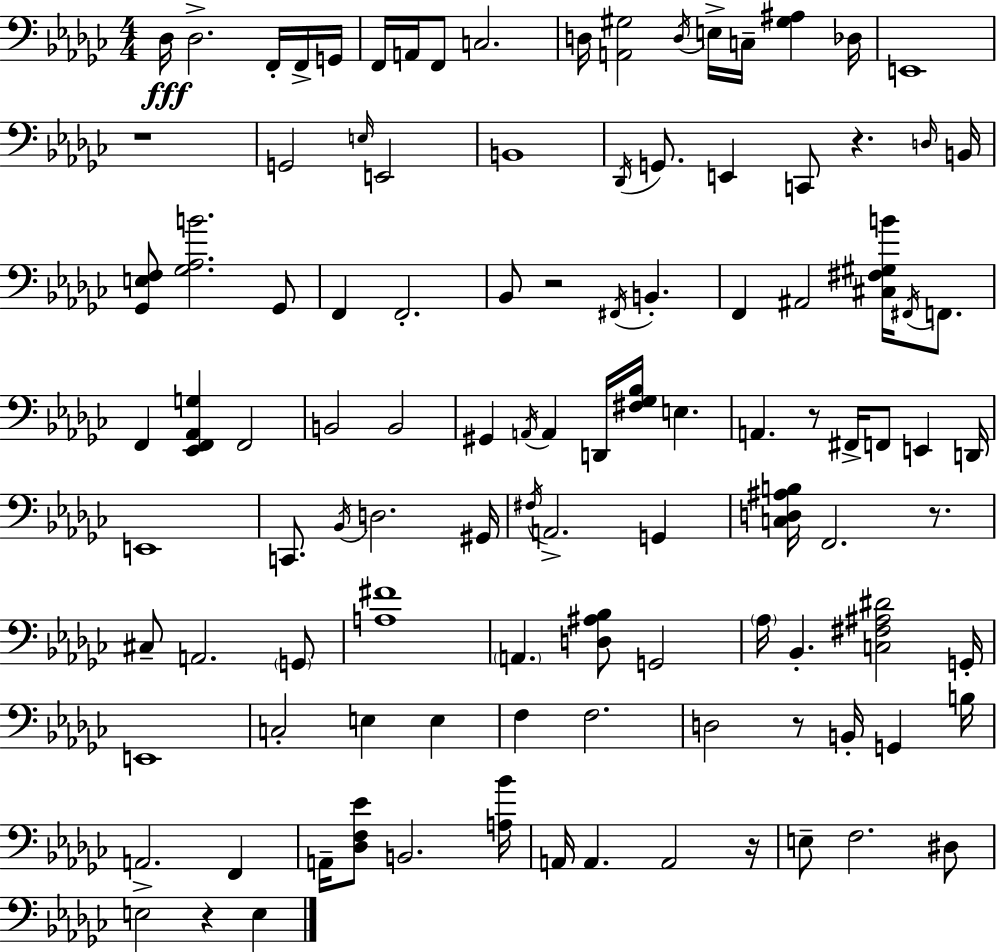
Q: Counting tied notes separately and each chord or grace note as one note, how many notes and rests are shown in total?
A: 109